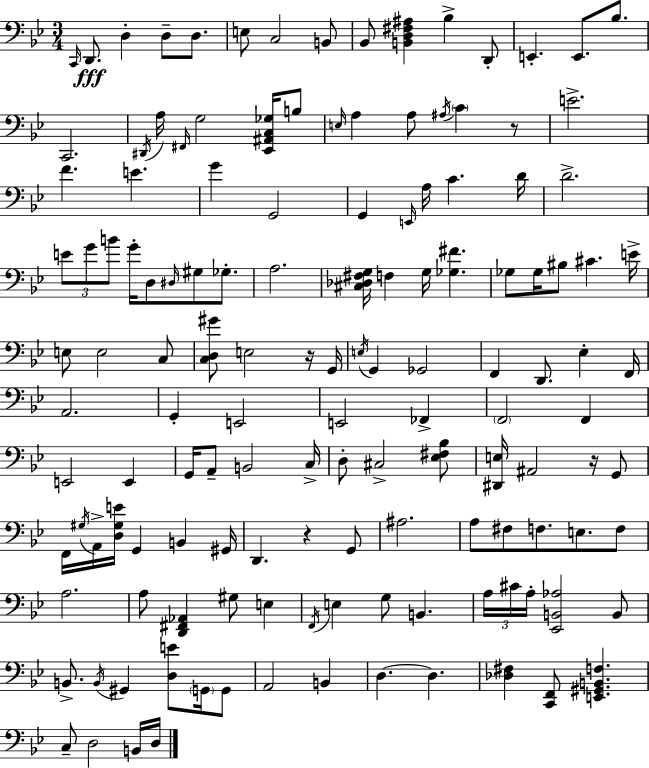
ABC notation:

X:1
T:
M:3/4
L:1/8
K:Bb clef=bass
{C,,/2} !fff!D,,3/2 .D,2 !tenuto!D, D,3/2 | =E, C,4 =B,, | B,, [=B,,D,^F,^A,]2 !accent!_B,2 .D,, | .=E,,3 =E,,3/2 B,3/2 |
C,,6 | {/^D,,/2} A,/2 {^F,,/2} G,4 [E,,^A,,C,_G,]/2 =B, | {=E,/2} A,2 A, {/^A,/2} C2 z | !accent!=E6 |
F3 =E3 | G2 G,,4 | G,,2 {=E,,/2} A,/2 C3 D/2 | !accent!D6 |
(3=E G =B .G/2 D, {^D,/2} ^G, ._G,3/2 | A,6 | [^C,_D,^F,G,]/2 =F,2 G,/2 [_G,^F]3 | _G, _G,/2 ^B, ^C3 !accent!=E/2 |
=E, =E,4 C, | [C,D,^G] =E,4 z/2 =G,,/2 | {/=E,/2} G,,2 _G,,4 | F,,2 D,,3/2 .E,2 F,,/2 |
A,,6 | .G,,2 =E,,4 | =E,,4 !accent!_F,,2 | F,,4 F,,2 |
=E,,4 =E,,2 | G,,/2 !tenuto!A,, =B,,4 !accent!C,/2 | .D, !accent!^C,4 [E,^F,B,] | [^D,,=E,]/2 ^A,,4 z/2 G,, |
F,,/2 {/^G,/2} !accent!A,,/2 [D,^G,=E]/2 =G,,2 =B,,2 ^G,,/2 | D,,3 z2 G,, | ^A,6 | A, ^F, =F,3/2 =E,3/2 =F, |
A,6 | A, [D,,^F,,_A,,]2 ^G, =E,2 | {/F,,/2} =E,2 G, =B,,3 | (3A,/2 ^C/2 .A,/2 [E,,=B,,_A,]4 =B,, |
!accent!=B,,3/2 {/=B,,/2} ^G,,2 [D,=E] =G,,/2 =G,, | A,,4 =B,,2 | D,3- D,3 | [_D,^F,]2 [C,,=F,,] [=E,,^G,,=B,,=F,]3 |
!tenuto!C, D,4 =B,,/2 D,/2 |]